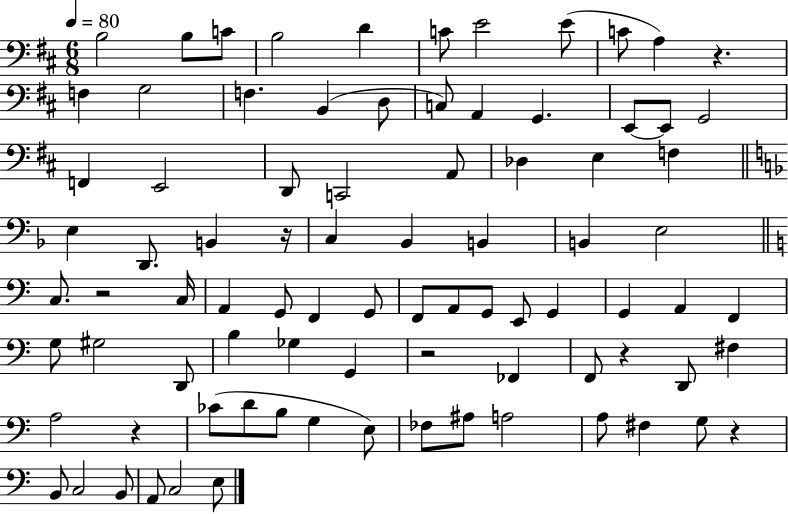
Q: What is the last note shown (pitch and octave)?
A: E3